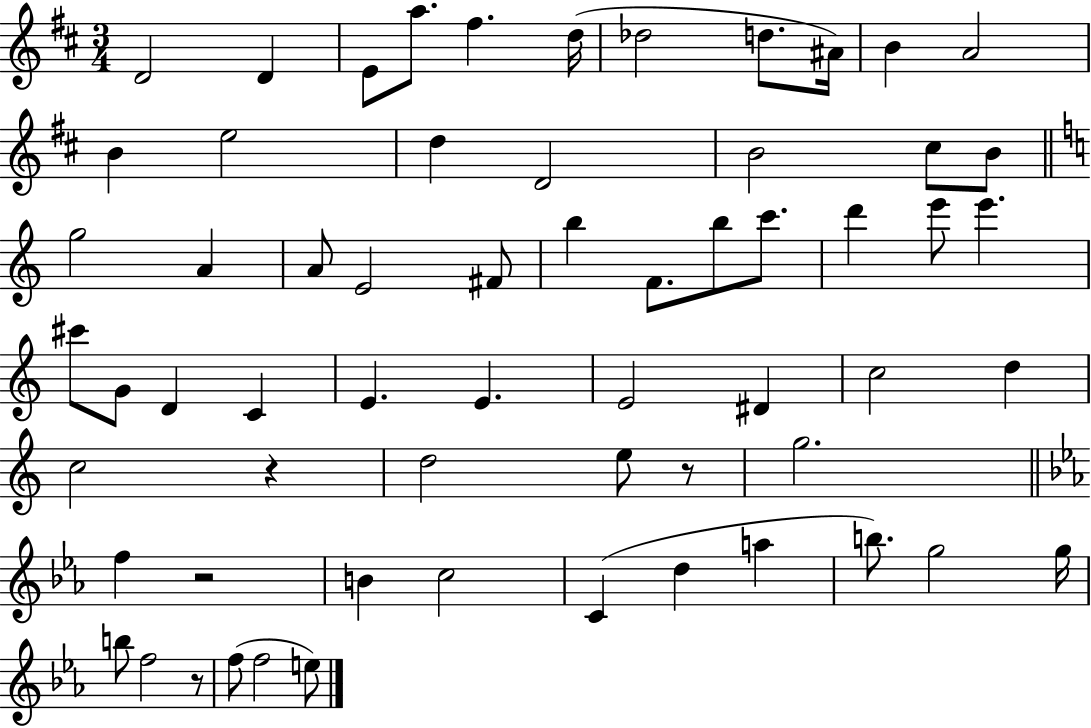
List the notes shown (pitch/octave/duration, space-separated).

D4/h D4/q E4/e A5/e. F#5/q. D5/s Db5/h D5/e. A#4/s B4/q A4/h B4/q E5/h D5/q D4/h B4/h C#5/e B4/e G5/h A4/q A4/e E4/h F#4/e B5/q F4/e. B5/e C6/e. D6/q E6/e E6/q. C#6/e G4/e D4/q C4/q E4/q. E4/q. E4/h D#4/q C5/h D5/q C5/h R/q D5/h E5/e R/e G5/h. F5/q R/h B4/q C5/h C4/q D5/q A5/q B5/e. G5/h G5/s B5/e F5/h R/e F5/e F5/h E5/e